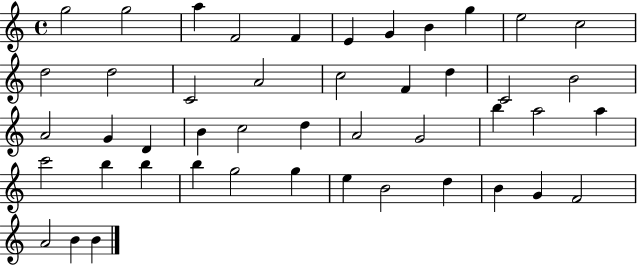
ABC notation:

X:1
T:
M:C
L:1/8
K:C
g4 g4 | a2 F4 F2 | E2 G2 B2 g2 | e4 c4 |
d4 d4 | C4 A4 | c4 F2 d2 | C4 B4 |
A4 G2 D2 | B2 c4 d2 | A4 G4 | b2 a4 a2 |
c'4 b2 b2 | b2 g4 g2 | e2 B4 d2 | B2 G2 F4 |
A4 B2 B2 |]